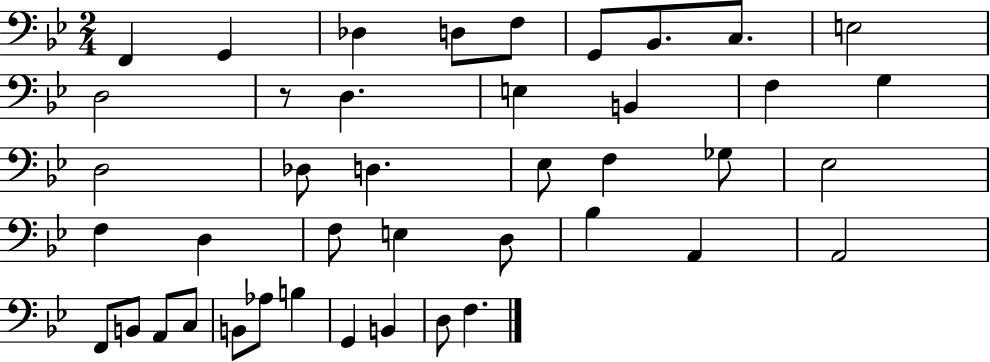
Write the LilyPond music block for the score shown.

{
  \clef bass
  \numericTimeSignature
  \time 2/4
  \key bes \major
  f,4 g,4 | des4 d8 f8 | g,8 bes,8. c8. | e2 | \break d2 | r8 d4. | e4 b,4 | f4 g4 | \break d2 | des8 d4. | ees8 f4 ges8 | ees2 | \break f4 d4 | f8 e4 d8 | bes4 a,4 | a,2 | \break f,8 b,8 a,8 c8 | b,8 aes8 b4 | g,4 b,4 | d8 f4. | \break \bar "|."
}